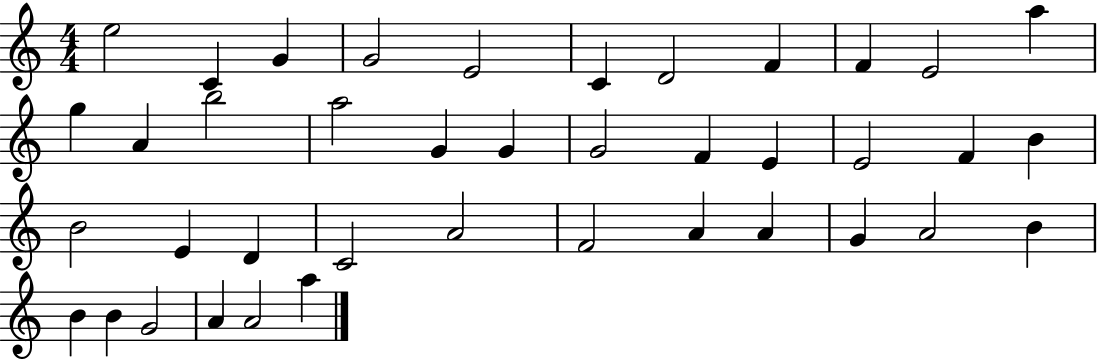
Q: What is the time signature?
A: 4/4